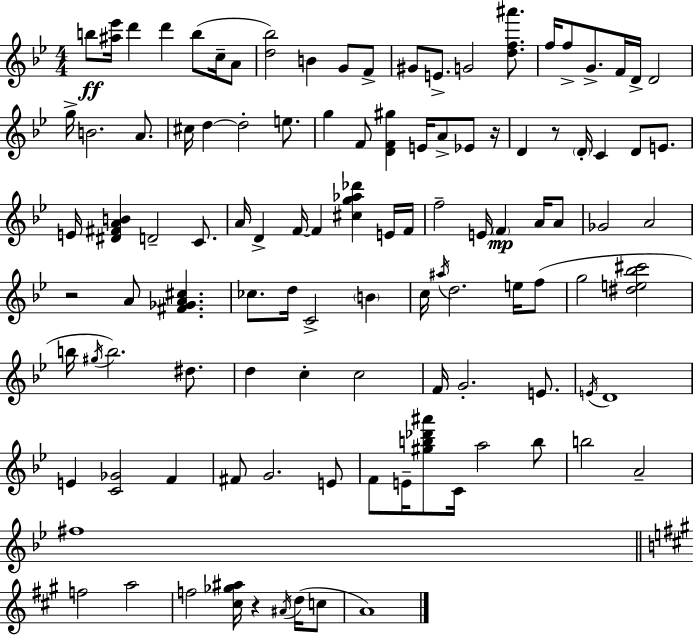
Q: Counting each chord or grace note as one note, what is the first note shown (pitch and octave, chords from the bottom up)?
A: B5